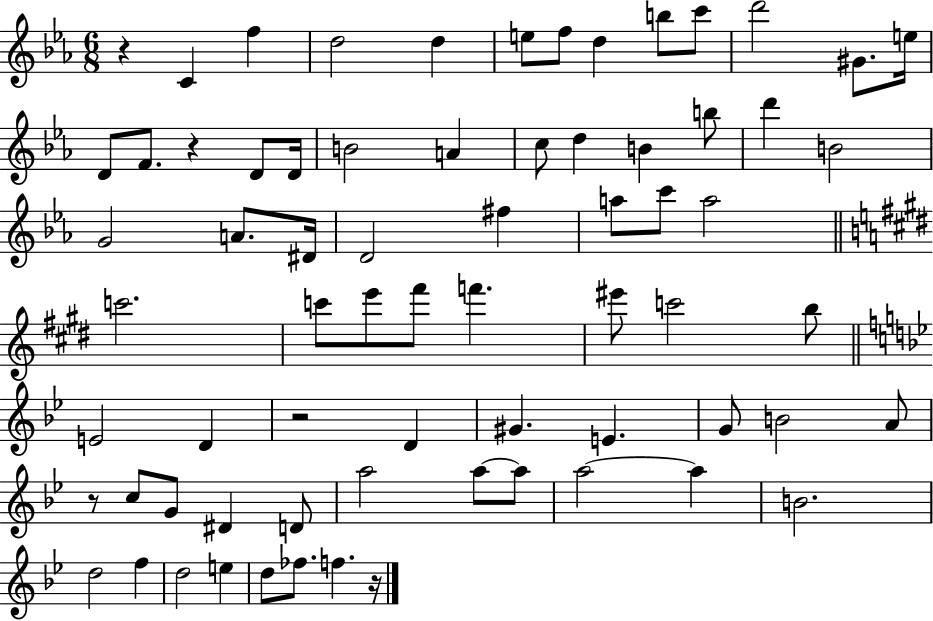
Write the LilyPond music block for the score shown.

{
  \clef treble
  \numericTimeSignature
  \time 6/8
  \key ees \major
  r4 c'4 f''4 | d''2 d''4 | e''8 f''8 d''4 b''8 c'''8 | d'''2 gis'8. e''16 | \break d'8 f'8. r4 d'8 d'16 | b'2 a'4 | c''8 d''4 b'4 b''8 | d'''4 b'2 | \break g'2 a'8. dis'16 | d'2 fis''4 | a''8 c'''8 a''2 | \bar "||" \break \key e \major c'''2. | c'''8 e'''8 fis'''8 f'''4. | eis'''8 c'''2 b''8 | \bar "||" \break \key g \minor e'2 d'4 | r2 d'4 | gis'4. e'4. | g'8 b'2 a'8 | \break r8 c''8 g'8 dis'4 d'8 | a''2 a''8~ a''8 | a''2~ a''4 | b'2. | \break d''2 f''4 | d''2 e''4 | d''8 fes''8. f''4. r16 | \bar "|."
}